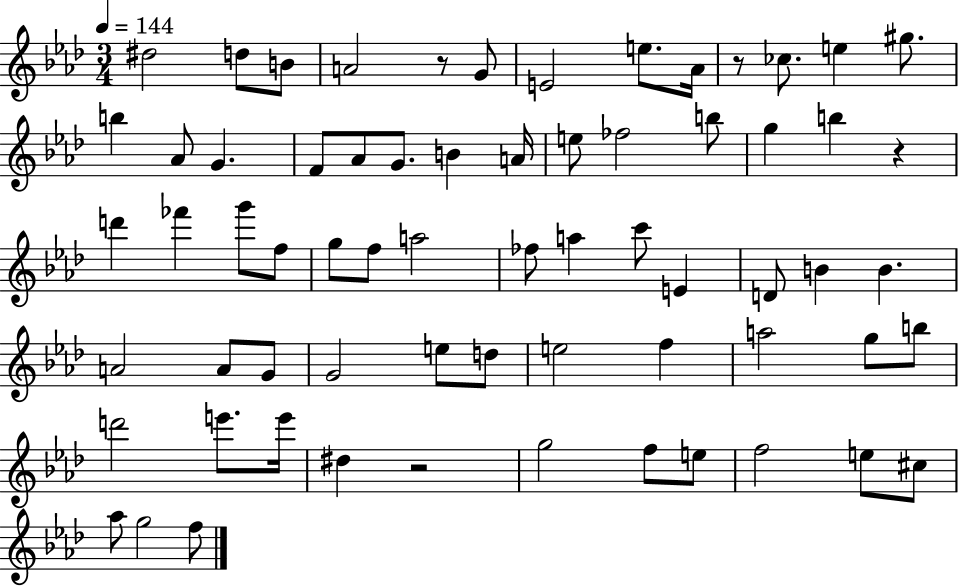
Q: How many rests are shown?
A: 4